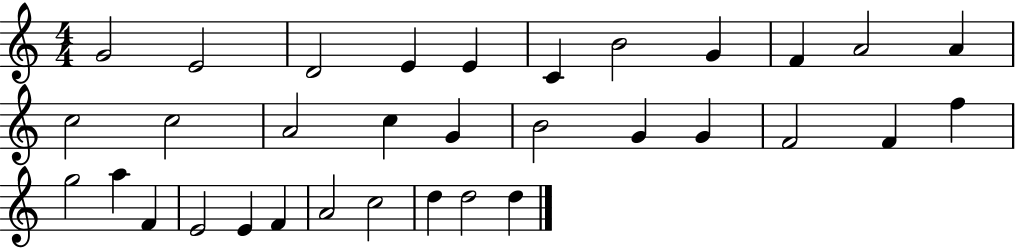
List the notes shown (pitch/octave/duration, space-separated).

G4/h E4/h D4/h E4/q E4/q C4/q B4/h G4/q F4/q A4/h A4/q C5/h C5/h A4/h C5/q G4/q B4/h G4/q G4/q F4/h F4/q F5/q G5/h A5/q F4/q E4/h E4/q F4/q A4/h C5/h D5/q D5/h D5/q